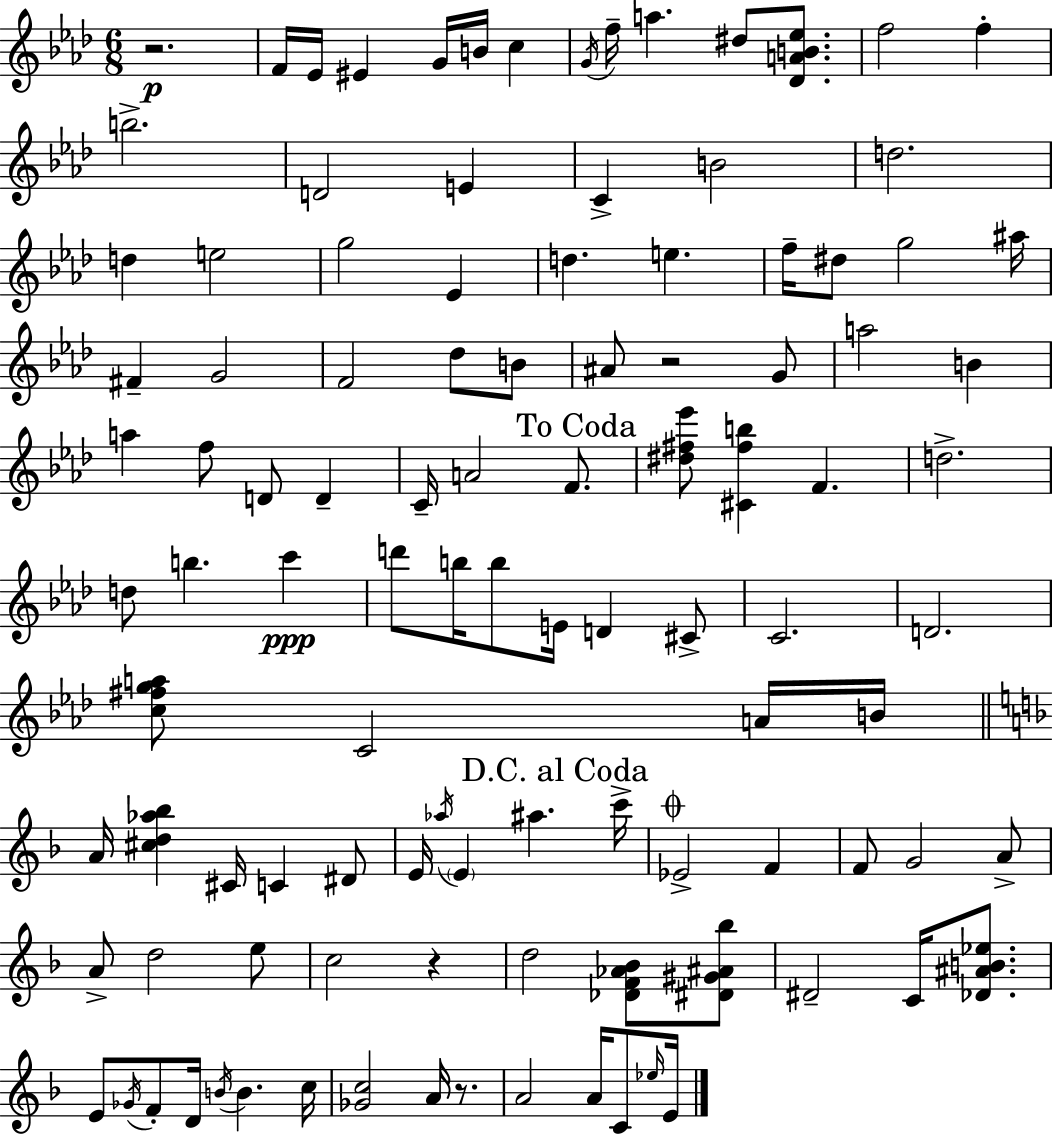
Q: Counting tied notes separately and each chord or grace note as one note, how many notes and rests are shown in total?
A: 107